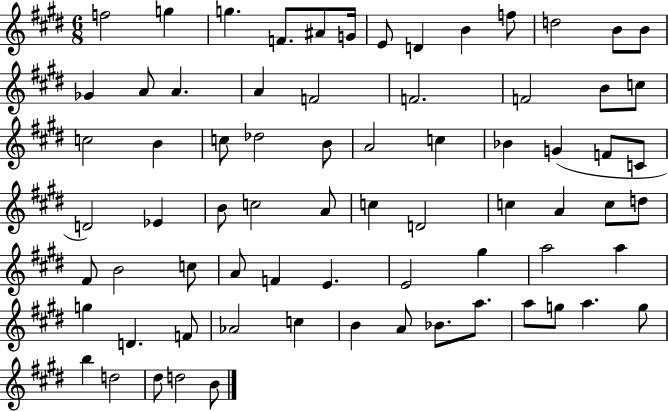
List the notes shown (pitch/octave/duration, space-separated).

F5/h G5/q G5/q. F4/e. A#4/e G4/s E4/e D4/q B4/q F5/e D5/h B4/e B4/e Gb4/q A4/e A4/q. A4/q F4/h F4/h. F4/h B4/e C5/e C5/h B4/q C5/e Db5/h B4/e A4/h C5/q Bb4/q G4/q F4/e C4/e D4/h Eb4/q B4/e C5/h A4/e C5/q D4/h C5/q A4/q C5/e D5/e F#4/e B4/h C5/e A4/e F4/q E4/q. E4/h G#5/q A5/h A5/q G5/q D4/q. F4/e Ab4/h C5/q B4/q A4/e Bb4/e. A5/e. A5/e G5/e A5/q. G5/e B5/q D5/h D#5/e D5/h B4/e